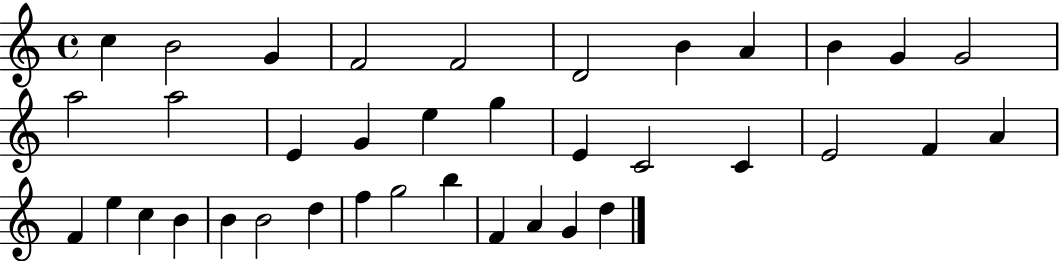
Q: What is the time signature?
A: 4/4